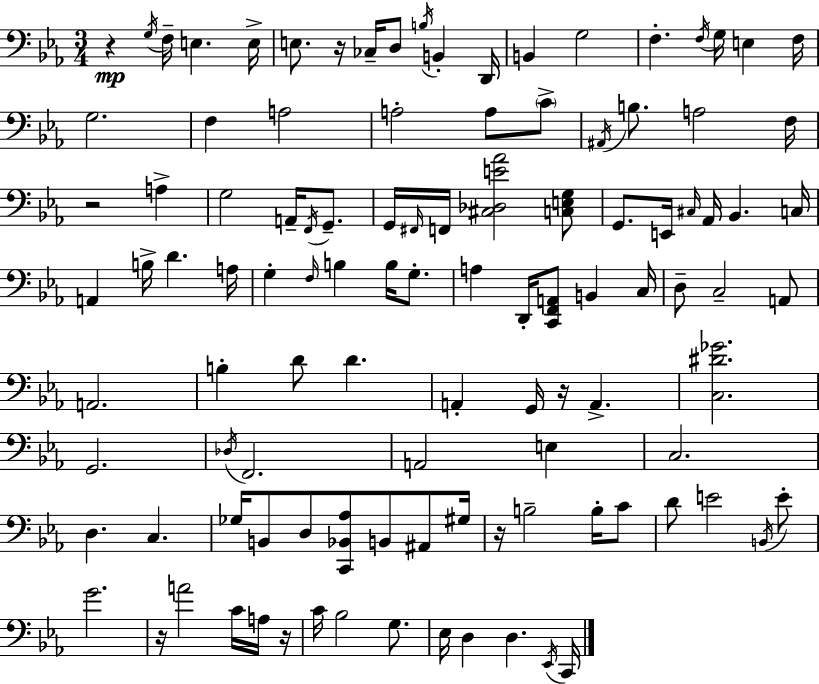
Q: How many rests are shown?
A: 7